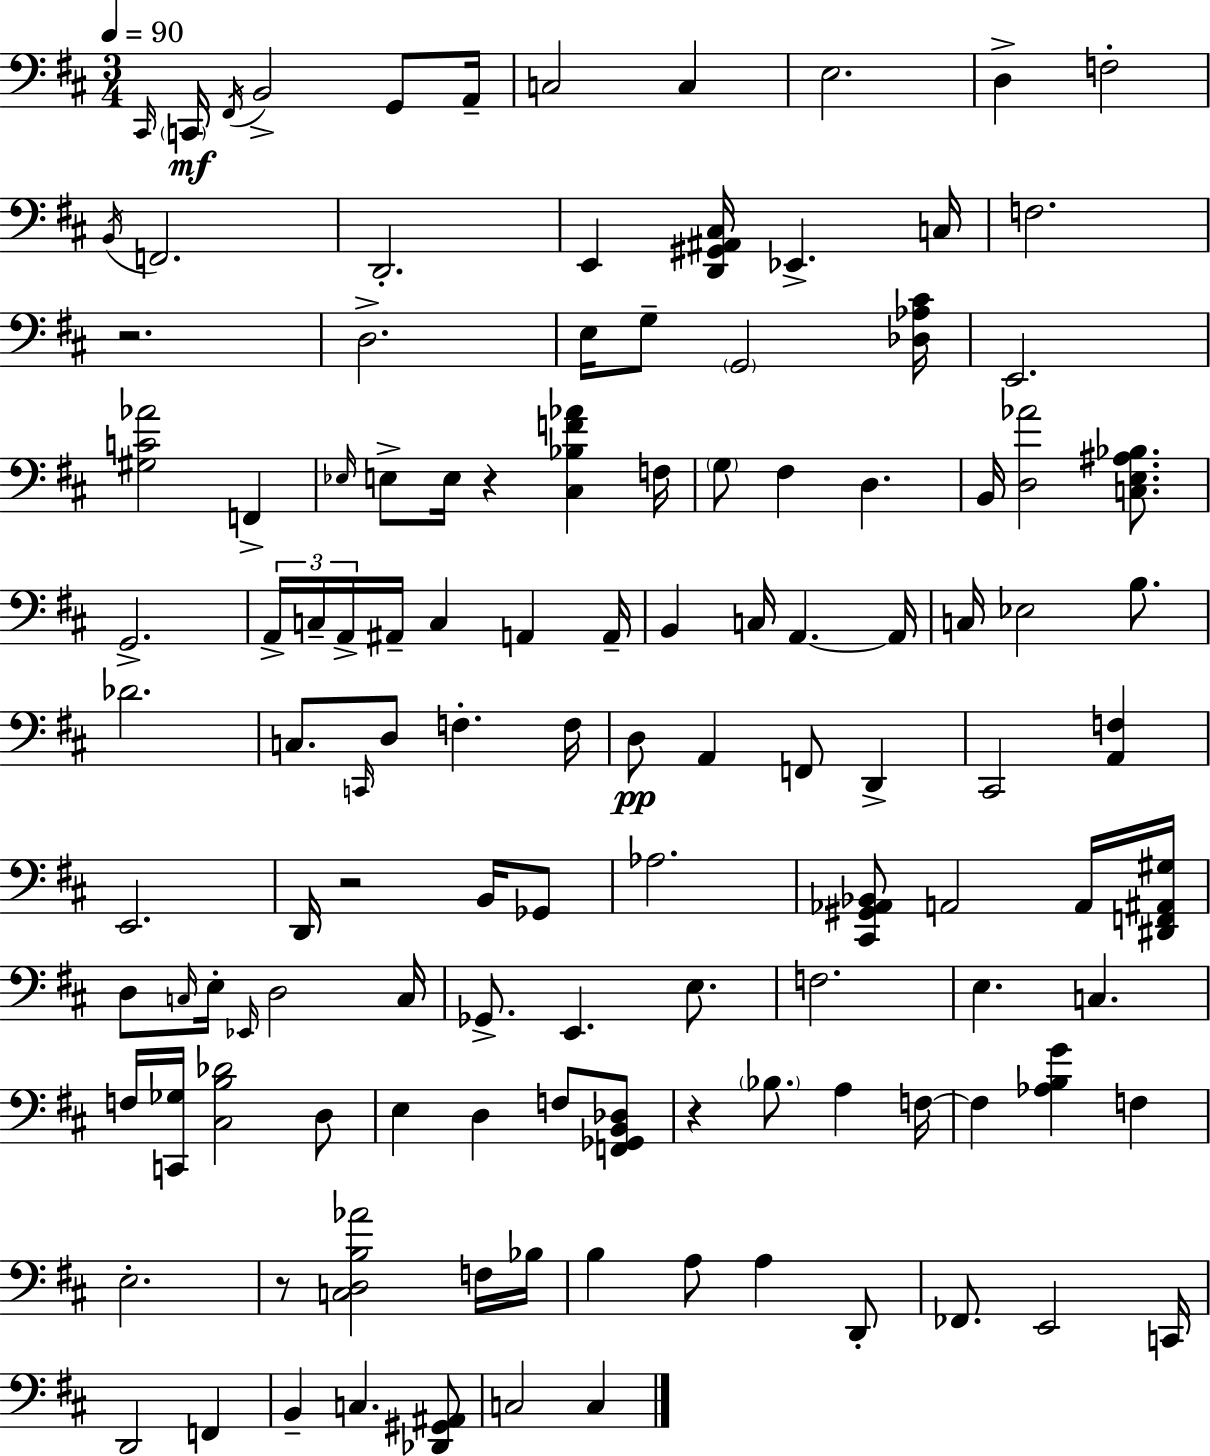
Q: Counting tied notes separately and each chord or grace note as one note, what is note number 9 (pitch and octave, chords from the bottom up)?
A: E3